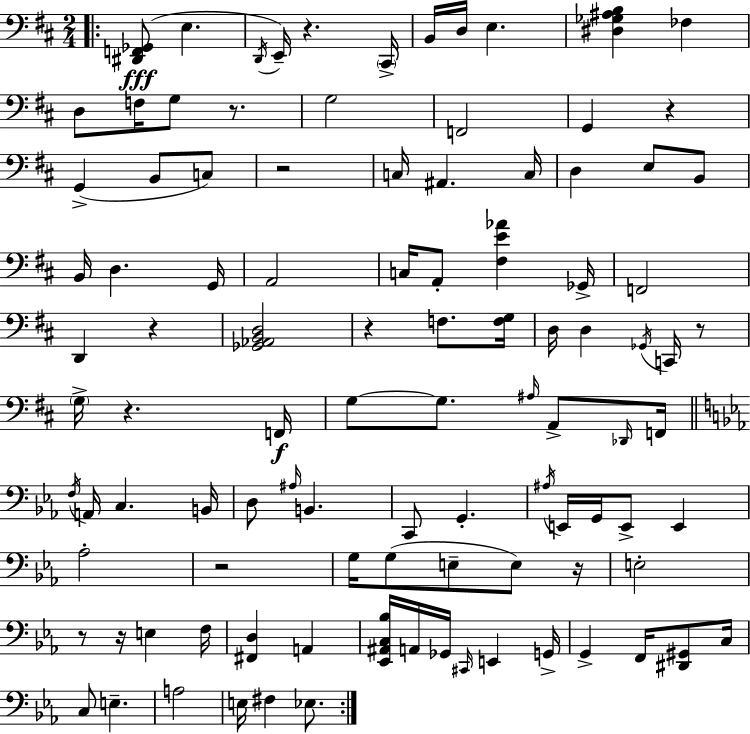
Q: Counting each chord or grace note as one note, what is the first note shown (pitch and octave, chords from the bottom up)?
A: [D#2,F2,Gb2]